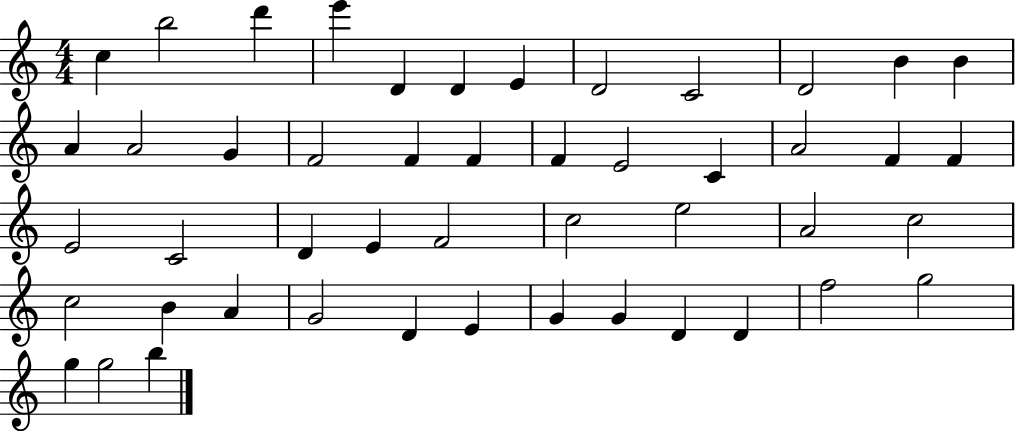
C5/q B5/h D6/q E6/q D4/q D4/q E4/q D4/h C4/h D4/h B4/q B4/q A4/q A4/h G4/q F4/h F4/q F4/q F4/q E4/h C4/q A4/h F4/q F4/q E4/h C4/h D4/q E4/q F4/h C5/h E5/h A4/h C5/h C5/h B4/q A4/q G4/h D4/q E4/q G4/q G4/q D4/q D4/q F5/h G5/h G5/q G5/h B5/q